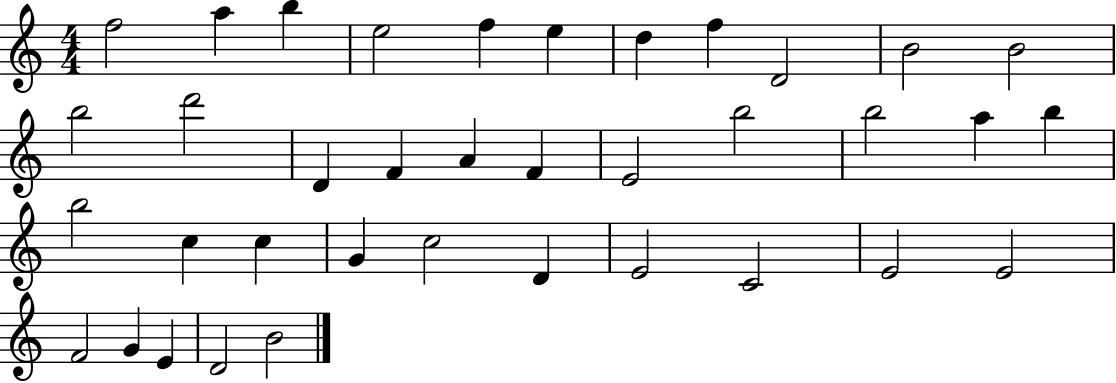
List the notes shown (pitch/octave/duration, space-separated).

F5/h A5/q B5/q E5/h F5/q E5/q D5/q F5/q D4/h B4/h B4/h B5/h D6/h D4/q F4/q A4/q F4/q E4/h B5/h B5/h A5/q B5/q B5/h C5/q C5/q G4/q C5/h D4/q E4/h C4/h E4/h E4/h F4/h G4/q E4/q D4/h B4/h